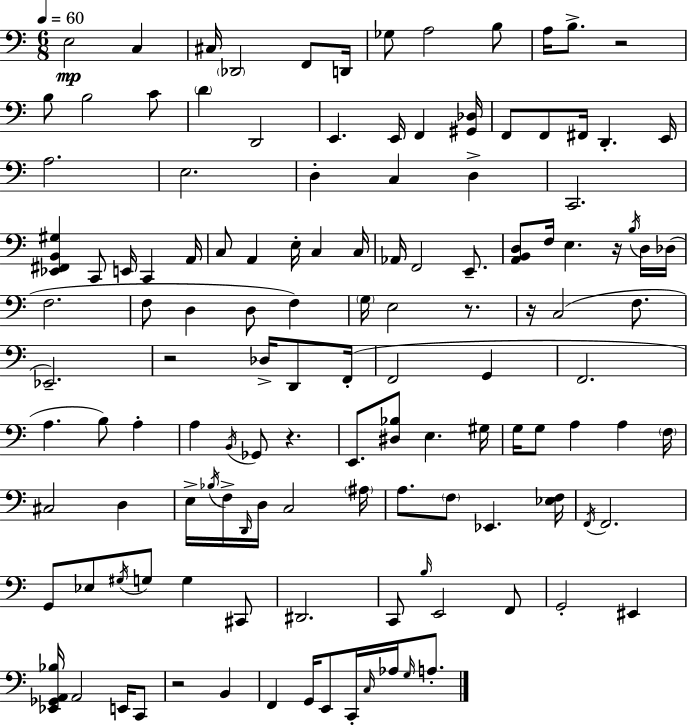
{
  \clef bass
  \numericTimeSignature
  \time 6/8
  \key c \major
  \tempo 4 = 60
  e2\mp c4 | cis16 \parenthesize des,2 f,8 d,16 | ges8 a2 b8 | a16 b8.-> r2 | \break b8 b2 c'8 | \parenthesize d'4 d,2 | e,4. e,16 f,4 <gis, des>16 | f,8 f,8 fis,16 d,4.-. e,16 | \break a2. | e2. | d4-. c4 d4-> | c,2. | \break <ees, fis, b, gis>4 c,8 e,16 c,4 a,16 | c8 a,4 e16-. c4 c16 | aes,16 f,2 e,8.-- | <a, b, d>8 f16 e4. r16 \acciaccatura { b16 } d16 des16( | \break f2. | f8 d4 d8 f4) | \parenthesize g16 e2 r8. | r16 c2( f8. | \break ees,2.--) | r2 des16-> d,8 f,16-.( | f,2 g,4 | f,2. | \break a4. b8) a4-. | a4 \acciaccatura { b,16 } ges,8 r4. | e,8. <dis bes>8 e4. gis16 | g16 g8 a4 a4 \parenthesize f16 | \break cis2 d4 | e16-> \acciaccatura { bes16 } f16-> \grace { d,16 } d16 c2 \parenthesize ais16 | a8. \parenthesize f8 ees,4. <ees f>16 | \acciaccatura { f,16 } f,2. | \break g,8 ees8 \acciaccatura { gis16 } g8 g4 cis,8 | dis,2. | c,8 \grace { b16 } e,2 f,8 | g,2-. eis,4 | \break <ees, ges, a, bes>16 a,2 e,16 c,8 | r2 b,4 | f,4 g,16 e,8 c,16-. \grace { c16 } aes16 \grace { g16 } a8.-. | \bar "|."
}